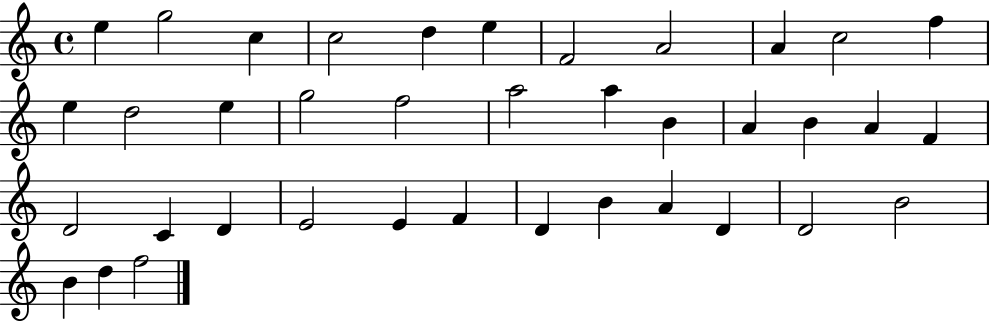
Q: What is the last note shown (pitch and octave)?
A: F5